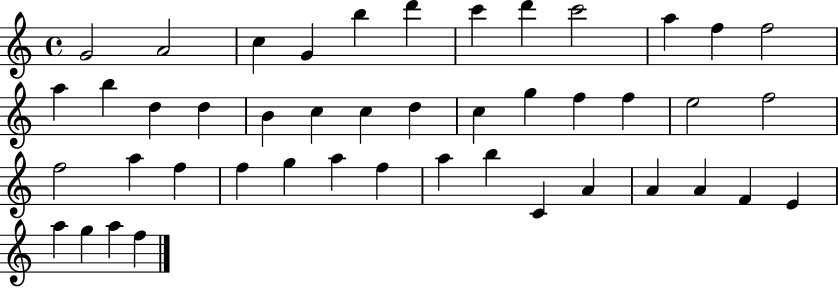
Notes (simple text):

G4/h A4/h C5/q G4/q B5/q D6/q C6/q D6/q C6/h A5/q F5/q F5/h A5/q B5/q D5/q D5/q B4/q C5/q C5/q D5/q C5/q G5/q F5/q F5/q E5/h F5/h F5/h A5/q F5/q F5/q G5/q A5/q F5/q A5/q B5/q C4/q A4/q A4/q A4/q F4/q E4/q A5/q G5/q A5/q F5/q